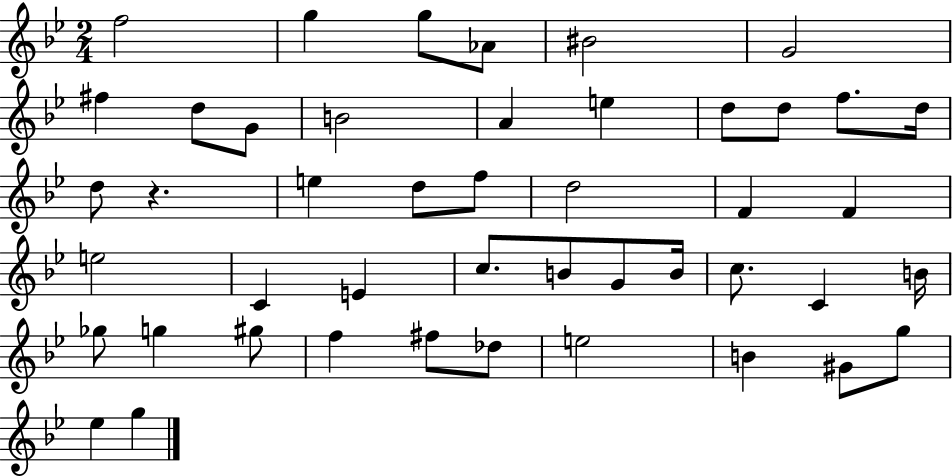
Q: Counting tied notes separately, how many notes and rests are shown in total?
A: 46